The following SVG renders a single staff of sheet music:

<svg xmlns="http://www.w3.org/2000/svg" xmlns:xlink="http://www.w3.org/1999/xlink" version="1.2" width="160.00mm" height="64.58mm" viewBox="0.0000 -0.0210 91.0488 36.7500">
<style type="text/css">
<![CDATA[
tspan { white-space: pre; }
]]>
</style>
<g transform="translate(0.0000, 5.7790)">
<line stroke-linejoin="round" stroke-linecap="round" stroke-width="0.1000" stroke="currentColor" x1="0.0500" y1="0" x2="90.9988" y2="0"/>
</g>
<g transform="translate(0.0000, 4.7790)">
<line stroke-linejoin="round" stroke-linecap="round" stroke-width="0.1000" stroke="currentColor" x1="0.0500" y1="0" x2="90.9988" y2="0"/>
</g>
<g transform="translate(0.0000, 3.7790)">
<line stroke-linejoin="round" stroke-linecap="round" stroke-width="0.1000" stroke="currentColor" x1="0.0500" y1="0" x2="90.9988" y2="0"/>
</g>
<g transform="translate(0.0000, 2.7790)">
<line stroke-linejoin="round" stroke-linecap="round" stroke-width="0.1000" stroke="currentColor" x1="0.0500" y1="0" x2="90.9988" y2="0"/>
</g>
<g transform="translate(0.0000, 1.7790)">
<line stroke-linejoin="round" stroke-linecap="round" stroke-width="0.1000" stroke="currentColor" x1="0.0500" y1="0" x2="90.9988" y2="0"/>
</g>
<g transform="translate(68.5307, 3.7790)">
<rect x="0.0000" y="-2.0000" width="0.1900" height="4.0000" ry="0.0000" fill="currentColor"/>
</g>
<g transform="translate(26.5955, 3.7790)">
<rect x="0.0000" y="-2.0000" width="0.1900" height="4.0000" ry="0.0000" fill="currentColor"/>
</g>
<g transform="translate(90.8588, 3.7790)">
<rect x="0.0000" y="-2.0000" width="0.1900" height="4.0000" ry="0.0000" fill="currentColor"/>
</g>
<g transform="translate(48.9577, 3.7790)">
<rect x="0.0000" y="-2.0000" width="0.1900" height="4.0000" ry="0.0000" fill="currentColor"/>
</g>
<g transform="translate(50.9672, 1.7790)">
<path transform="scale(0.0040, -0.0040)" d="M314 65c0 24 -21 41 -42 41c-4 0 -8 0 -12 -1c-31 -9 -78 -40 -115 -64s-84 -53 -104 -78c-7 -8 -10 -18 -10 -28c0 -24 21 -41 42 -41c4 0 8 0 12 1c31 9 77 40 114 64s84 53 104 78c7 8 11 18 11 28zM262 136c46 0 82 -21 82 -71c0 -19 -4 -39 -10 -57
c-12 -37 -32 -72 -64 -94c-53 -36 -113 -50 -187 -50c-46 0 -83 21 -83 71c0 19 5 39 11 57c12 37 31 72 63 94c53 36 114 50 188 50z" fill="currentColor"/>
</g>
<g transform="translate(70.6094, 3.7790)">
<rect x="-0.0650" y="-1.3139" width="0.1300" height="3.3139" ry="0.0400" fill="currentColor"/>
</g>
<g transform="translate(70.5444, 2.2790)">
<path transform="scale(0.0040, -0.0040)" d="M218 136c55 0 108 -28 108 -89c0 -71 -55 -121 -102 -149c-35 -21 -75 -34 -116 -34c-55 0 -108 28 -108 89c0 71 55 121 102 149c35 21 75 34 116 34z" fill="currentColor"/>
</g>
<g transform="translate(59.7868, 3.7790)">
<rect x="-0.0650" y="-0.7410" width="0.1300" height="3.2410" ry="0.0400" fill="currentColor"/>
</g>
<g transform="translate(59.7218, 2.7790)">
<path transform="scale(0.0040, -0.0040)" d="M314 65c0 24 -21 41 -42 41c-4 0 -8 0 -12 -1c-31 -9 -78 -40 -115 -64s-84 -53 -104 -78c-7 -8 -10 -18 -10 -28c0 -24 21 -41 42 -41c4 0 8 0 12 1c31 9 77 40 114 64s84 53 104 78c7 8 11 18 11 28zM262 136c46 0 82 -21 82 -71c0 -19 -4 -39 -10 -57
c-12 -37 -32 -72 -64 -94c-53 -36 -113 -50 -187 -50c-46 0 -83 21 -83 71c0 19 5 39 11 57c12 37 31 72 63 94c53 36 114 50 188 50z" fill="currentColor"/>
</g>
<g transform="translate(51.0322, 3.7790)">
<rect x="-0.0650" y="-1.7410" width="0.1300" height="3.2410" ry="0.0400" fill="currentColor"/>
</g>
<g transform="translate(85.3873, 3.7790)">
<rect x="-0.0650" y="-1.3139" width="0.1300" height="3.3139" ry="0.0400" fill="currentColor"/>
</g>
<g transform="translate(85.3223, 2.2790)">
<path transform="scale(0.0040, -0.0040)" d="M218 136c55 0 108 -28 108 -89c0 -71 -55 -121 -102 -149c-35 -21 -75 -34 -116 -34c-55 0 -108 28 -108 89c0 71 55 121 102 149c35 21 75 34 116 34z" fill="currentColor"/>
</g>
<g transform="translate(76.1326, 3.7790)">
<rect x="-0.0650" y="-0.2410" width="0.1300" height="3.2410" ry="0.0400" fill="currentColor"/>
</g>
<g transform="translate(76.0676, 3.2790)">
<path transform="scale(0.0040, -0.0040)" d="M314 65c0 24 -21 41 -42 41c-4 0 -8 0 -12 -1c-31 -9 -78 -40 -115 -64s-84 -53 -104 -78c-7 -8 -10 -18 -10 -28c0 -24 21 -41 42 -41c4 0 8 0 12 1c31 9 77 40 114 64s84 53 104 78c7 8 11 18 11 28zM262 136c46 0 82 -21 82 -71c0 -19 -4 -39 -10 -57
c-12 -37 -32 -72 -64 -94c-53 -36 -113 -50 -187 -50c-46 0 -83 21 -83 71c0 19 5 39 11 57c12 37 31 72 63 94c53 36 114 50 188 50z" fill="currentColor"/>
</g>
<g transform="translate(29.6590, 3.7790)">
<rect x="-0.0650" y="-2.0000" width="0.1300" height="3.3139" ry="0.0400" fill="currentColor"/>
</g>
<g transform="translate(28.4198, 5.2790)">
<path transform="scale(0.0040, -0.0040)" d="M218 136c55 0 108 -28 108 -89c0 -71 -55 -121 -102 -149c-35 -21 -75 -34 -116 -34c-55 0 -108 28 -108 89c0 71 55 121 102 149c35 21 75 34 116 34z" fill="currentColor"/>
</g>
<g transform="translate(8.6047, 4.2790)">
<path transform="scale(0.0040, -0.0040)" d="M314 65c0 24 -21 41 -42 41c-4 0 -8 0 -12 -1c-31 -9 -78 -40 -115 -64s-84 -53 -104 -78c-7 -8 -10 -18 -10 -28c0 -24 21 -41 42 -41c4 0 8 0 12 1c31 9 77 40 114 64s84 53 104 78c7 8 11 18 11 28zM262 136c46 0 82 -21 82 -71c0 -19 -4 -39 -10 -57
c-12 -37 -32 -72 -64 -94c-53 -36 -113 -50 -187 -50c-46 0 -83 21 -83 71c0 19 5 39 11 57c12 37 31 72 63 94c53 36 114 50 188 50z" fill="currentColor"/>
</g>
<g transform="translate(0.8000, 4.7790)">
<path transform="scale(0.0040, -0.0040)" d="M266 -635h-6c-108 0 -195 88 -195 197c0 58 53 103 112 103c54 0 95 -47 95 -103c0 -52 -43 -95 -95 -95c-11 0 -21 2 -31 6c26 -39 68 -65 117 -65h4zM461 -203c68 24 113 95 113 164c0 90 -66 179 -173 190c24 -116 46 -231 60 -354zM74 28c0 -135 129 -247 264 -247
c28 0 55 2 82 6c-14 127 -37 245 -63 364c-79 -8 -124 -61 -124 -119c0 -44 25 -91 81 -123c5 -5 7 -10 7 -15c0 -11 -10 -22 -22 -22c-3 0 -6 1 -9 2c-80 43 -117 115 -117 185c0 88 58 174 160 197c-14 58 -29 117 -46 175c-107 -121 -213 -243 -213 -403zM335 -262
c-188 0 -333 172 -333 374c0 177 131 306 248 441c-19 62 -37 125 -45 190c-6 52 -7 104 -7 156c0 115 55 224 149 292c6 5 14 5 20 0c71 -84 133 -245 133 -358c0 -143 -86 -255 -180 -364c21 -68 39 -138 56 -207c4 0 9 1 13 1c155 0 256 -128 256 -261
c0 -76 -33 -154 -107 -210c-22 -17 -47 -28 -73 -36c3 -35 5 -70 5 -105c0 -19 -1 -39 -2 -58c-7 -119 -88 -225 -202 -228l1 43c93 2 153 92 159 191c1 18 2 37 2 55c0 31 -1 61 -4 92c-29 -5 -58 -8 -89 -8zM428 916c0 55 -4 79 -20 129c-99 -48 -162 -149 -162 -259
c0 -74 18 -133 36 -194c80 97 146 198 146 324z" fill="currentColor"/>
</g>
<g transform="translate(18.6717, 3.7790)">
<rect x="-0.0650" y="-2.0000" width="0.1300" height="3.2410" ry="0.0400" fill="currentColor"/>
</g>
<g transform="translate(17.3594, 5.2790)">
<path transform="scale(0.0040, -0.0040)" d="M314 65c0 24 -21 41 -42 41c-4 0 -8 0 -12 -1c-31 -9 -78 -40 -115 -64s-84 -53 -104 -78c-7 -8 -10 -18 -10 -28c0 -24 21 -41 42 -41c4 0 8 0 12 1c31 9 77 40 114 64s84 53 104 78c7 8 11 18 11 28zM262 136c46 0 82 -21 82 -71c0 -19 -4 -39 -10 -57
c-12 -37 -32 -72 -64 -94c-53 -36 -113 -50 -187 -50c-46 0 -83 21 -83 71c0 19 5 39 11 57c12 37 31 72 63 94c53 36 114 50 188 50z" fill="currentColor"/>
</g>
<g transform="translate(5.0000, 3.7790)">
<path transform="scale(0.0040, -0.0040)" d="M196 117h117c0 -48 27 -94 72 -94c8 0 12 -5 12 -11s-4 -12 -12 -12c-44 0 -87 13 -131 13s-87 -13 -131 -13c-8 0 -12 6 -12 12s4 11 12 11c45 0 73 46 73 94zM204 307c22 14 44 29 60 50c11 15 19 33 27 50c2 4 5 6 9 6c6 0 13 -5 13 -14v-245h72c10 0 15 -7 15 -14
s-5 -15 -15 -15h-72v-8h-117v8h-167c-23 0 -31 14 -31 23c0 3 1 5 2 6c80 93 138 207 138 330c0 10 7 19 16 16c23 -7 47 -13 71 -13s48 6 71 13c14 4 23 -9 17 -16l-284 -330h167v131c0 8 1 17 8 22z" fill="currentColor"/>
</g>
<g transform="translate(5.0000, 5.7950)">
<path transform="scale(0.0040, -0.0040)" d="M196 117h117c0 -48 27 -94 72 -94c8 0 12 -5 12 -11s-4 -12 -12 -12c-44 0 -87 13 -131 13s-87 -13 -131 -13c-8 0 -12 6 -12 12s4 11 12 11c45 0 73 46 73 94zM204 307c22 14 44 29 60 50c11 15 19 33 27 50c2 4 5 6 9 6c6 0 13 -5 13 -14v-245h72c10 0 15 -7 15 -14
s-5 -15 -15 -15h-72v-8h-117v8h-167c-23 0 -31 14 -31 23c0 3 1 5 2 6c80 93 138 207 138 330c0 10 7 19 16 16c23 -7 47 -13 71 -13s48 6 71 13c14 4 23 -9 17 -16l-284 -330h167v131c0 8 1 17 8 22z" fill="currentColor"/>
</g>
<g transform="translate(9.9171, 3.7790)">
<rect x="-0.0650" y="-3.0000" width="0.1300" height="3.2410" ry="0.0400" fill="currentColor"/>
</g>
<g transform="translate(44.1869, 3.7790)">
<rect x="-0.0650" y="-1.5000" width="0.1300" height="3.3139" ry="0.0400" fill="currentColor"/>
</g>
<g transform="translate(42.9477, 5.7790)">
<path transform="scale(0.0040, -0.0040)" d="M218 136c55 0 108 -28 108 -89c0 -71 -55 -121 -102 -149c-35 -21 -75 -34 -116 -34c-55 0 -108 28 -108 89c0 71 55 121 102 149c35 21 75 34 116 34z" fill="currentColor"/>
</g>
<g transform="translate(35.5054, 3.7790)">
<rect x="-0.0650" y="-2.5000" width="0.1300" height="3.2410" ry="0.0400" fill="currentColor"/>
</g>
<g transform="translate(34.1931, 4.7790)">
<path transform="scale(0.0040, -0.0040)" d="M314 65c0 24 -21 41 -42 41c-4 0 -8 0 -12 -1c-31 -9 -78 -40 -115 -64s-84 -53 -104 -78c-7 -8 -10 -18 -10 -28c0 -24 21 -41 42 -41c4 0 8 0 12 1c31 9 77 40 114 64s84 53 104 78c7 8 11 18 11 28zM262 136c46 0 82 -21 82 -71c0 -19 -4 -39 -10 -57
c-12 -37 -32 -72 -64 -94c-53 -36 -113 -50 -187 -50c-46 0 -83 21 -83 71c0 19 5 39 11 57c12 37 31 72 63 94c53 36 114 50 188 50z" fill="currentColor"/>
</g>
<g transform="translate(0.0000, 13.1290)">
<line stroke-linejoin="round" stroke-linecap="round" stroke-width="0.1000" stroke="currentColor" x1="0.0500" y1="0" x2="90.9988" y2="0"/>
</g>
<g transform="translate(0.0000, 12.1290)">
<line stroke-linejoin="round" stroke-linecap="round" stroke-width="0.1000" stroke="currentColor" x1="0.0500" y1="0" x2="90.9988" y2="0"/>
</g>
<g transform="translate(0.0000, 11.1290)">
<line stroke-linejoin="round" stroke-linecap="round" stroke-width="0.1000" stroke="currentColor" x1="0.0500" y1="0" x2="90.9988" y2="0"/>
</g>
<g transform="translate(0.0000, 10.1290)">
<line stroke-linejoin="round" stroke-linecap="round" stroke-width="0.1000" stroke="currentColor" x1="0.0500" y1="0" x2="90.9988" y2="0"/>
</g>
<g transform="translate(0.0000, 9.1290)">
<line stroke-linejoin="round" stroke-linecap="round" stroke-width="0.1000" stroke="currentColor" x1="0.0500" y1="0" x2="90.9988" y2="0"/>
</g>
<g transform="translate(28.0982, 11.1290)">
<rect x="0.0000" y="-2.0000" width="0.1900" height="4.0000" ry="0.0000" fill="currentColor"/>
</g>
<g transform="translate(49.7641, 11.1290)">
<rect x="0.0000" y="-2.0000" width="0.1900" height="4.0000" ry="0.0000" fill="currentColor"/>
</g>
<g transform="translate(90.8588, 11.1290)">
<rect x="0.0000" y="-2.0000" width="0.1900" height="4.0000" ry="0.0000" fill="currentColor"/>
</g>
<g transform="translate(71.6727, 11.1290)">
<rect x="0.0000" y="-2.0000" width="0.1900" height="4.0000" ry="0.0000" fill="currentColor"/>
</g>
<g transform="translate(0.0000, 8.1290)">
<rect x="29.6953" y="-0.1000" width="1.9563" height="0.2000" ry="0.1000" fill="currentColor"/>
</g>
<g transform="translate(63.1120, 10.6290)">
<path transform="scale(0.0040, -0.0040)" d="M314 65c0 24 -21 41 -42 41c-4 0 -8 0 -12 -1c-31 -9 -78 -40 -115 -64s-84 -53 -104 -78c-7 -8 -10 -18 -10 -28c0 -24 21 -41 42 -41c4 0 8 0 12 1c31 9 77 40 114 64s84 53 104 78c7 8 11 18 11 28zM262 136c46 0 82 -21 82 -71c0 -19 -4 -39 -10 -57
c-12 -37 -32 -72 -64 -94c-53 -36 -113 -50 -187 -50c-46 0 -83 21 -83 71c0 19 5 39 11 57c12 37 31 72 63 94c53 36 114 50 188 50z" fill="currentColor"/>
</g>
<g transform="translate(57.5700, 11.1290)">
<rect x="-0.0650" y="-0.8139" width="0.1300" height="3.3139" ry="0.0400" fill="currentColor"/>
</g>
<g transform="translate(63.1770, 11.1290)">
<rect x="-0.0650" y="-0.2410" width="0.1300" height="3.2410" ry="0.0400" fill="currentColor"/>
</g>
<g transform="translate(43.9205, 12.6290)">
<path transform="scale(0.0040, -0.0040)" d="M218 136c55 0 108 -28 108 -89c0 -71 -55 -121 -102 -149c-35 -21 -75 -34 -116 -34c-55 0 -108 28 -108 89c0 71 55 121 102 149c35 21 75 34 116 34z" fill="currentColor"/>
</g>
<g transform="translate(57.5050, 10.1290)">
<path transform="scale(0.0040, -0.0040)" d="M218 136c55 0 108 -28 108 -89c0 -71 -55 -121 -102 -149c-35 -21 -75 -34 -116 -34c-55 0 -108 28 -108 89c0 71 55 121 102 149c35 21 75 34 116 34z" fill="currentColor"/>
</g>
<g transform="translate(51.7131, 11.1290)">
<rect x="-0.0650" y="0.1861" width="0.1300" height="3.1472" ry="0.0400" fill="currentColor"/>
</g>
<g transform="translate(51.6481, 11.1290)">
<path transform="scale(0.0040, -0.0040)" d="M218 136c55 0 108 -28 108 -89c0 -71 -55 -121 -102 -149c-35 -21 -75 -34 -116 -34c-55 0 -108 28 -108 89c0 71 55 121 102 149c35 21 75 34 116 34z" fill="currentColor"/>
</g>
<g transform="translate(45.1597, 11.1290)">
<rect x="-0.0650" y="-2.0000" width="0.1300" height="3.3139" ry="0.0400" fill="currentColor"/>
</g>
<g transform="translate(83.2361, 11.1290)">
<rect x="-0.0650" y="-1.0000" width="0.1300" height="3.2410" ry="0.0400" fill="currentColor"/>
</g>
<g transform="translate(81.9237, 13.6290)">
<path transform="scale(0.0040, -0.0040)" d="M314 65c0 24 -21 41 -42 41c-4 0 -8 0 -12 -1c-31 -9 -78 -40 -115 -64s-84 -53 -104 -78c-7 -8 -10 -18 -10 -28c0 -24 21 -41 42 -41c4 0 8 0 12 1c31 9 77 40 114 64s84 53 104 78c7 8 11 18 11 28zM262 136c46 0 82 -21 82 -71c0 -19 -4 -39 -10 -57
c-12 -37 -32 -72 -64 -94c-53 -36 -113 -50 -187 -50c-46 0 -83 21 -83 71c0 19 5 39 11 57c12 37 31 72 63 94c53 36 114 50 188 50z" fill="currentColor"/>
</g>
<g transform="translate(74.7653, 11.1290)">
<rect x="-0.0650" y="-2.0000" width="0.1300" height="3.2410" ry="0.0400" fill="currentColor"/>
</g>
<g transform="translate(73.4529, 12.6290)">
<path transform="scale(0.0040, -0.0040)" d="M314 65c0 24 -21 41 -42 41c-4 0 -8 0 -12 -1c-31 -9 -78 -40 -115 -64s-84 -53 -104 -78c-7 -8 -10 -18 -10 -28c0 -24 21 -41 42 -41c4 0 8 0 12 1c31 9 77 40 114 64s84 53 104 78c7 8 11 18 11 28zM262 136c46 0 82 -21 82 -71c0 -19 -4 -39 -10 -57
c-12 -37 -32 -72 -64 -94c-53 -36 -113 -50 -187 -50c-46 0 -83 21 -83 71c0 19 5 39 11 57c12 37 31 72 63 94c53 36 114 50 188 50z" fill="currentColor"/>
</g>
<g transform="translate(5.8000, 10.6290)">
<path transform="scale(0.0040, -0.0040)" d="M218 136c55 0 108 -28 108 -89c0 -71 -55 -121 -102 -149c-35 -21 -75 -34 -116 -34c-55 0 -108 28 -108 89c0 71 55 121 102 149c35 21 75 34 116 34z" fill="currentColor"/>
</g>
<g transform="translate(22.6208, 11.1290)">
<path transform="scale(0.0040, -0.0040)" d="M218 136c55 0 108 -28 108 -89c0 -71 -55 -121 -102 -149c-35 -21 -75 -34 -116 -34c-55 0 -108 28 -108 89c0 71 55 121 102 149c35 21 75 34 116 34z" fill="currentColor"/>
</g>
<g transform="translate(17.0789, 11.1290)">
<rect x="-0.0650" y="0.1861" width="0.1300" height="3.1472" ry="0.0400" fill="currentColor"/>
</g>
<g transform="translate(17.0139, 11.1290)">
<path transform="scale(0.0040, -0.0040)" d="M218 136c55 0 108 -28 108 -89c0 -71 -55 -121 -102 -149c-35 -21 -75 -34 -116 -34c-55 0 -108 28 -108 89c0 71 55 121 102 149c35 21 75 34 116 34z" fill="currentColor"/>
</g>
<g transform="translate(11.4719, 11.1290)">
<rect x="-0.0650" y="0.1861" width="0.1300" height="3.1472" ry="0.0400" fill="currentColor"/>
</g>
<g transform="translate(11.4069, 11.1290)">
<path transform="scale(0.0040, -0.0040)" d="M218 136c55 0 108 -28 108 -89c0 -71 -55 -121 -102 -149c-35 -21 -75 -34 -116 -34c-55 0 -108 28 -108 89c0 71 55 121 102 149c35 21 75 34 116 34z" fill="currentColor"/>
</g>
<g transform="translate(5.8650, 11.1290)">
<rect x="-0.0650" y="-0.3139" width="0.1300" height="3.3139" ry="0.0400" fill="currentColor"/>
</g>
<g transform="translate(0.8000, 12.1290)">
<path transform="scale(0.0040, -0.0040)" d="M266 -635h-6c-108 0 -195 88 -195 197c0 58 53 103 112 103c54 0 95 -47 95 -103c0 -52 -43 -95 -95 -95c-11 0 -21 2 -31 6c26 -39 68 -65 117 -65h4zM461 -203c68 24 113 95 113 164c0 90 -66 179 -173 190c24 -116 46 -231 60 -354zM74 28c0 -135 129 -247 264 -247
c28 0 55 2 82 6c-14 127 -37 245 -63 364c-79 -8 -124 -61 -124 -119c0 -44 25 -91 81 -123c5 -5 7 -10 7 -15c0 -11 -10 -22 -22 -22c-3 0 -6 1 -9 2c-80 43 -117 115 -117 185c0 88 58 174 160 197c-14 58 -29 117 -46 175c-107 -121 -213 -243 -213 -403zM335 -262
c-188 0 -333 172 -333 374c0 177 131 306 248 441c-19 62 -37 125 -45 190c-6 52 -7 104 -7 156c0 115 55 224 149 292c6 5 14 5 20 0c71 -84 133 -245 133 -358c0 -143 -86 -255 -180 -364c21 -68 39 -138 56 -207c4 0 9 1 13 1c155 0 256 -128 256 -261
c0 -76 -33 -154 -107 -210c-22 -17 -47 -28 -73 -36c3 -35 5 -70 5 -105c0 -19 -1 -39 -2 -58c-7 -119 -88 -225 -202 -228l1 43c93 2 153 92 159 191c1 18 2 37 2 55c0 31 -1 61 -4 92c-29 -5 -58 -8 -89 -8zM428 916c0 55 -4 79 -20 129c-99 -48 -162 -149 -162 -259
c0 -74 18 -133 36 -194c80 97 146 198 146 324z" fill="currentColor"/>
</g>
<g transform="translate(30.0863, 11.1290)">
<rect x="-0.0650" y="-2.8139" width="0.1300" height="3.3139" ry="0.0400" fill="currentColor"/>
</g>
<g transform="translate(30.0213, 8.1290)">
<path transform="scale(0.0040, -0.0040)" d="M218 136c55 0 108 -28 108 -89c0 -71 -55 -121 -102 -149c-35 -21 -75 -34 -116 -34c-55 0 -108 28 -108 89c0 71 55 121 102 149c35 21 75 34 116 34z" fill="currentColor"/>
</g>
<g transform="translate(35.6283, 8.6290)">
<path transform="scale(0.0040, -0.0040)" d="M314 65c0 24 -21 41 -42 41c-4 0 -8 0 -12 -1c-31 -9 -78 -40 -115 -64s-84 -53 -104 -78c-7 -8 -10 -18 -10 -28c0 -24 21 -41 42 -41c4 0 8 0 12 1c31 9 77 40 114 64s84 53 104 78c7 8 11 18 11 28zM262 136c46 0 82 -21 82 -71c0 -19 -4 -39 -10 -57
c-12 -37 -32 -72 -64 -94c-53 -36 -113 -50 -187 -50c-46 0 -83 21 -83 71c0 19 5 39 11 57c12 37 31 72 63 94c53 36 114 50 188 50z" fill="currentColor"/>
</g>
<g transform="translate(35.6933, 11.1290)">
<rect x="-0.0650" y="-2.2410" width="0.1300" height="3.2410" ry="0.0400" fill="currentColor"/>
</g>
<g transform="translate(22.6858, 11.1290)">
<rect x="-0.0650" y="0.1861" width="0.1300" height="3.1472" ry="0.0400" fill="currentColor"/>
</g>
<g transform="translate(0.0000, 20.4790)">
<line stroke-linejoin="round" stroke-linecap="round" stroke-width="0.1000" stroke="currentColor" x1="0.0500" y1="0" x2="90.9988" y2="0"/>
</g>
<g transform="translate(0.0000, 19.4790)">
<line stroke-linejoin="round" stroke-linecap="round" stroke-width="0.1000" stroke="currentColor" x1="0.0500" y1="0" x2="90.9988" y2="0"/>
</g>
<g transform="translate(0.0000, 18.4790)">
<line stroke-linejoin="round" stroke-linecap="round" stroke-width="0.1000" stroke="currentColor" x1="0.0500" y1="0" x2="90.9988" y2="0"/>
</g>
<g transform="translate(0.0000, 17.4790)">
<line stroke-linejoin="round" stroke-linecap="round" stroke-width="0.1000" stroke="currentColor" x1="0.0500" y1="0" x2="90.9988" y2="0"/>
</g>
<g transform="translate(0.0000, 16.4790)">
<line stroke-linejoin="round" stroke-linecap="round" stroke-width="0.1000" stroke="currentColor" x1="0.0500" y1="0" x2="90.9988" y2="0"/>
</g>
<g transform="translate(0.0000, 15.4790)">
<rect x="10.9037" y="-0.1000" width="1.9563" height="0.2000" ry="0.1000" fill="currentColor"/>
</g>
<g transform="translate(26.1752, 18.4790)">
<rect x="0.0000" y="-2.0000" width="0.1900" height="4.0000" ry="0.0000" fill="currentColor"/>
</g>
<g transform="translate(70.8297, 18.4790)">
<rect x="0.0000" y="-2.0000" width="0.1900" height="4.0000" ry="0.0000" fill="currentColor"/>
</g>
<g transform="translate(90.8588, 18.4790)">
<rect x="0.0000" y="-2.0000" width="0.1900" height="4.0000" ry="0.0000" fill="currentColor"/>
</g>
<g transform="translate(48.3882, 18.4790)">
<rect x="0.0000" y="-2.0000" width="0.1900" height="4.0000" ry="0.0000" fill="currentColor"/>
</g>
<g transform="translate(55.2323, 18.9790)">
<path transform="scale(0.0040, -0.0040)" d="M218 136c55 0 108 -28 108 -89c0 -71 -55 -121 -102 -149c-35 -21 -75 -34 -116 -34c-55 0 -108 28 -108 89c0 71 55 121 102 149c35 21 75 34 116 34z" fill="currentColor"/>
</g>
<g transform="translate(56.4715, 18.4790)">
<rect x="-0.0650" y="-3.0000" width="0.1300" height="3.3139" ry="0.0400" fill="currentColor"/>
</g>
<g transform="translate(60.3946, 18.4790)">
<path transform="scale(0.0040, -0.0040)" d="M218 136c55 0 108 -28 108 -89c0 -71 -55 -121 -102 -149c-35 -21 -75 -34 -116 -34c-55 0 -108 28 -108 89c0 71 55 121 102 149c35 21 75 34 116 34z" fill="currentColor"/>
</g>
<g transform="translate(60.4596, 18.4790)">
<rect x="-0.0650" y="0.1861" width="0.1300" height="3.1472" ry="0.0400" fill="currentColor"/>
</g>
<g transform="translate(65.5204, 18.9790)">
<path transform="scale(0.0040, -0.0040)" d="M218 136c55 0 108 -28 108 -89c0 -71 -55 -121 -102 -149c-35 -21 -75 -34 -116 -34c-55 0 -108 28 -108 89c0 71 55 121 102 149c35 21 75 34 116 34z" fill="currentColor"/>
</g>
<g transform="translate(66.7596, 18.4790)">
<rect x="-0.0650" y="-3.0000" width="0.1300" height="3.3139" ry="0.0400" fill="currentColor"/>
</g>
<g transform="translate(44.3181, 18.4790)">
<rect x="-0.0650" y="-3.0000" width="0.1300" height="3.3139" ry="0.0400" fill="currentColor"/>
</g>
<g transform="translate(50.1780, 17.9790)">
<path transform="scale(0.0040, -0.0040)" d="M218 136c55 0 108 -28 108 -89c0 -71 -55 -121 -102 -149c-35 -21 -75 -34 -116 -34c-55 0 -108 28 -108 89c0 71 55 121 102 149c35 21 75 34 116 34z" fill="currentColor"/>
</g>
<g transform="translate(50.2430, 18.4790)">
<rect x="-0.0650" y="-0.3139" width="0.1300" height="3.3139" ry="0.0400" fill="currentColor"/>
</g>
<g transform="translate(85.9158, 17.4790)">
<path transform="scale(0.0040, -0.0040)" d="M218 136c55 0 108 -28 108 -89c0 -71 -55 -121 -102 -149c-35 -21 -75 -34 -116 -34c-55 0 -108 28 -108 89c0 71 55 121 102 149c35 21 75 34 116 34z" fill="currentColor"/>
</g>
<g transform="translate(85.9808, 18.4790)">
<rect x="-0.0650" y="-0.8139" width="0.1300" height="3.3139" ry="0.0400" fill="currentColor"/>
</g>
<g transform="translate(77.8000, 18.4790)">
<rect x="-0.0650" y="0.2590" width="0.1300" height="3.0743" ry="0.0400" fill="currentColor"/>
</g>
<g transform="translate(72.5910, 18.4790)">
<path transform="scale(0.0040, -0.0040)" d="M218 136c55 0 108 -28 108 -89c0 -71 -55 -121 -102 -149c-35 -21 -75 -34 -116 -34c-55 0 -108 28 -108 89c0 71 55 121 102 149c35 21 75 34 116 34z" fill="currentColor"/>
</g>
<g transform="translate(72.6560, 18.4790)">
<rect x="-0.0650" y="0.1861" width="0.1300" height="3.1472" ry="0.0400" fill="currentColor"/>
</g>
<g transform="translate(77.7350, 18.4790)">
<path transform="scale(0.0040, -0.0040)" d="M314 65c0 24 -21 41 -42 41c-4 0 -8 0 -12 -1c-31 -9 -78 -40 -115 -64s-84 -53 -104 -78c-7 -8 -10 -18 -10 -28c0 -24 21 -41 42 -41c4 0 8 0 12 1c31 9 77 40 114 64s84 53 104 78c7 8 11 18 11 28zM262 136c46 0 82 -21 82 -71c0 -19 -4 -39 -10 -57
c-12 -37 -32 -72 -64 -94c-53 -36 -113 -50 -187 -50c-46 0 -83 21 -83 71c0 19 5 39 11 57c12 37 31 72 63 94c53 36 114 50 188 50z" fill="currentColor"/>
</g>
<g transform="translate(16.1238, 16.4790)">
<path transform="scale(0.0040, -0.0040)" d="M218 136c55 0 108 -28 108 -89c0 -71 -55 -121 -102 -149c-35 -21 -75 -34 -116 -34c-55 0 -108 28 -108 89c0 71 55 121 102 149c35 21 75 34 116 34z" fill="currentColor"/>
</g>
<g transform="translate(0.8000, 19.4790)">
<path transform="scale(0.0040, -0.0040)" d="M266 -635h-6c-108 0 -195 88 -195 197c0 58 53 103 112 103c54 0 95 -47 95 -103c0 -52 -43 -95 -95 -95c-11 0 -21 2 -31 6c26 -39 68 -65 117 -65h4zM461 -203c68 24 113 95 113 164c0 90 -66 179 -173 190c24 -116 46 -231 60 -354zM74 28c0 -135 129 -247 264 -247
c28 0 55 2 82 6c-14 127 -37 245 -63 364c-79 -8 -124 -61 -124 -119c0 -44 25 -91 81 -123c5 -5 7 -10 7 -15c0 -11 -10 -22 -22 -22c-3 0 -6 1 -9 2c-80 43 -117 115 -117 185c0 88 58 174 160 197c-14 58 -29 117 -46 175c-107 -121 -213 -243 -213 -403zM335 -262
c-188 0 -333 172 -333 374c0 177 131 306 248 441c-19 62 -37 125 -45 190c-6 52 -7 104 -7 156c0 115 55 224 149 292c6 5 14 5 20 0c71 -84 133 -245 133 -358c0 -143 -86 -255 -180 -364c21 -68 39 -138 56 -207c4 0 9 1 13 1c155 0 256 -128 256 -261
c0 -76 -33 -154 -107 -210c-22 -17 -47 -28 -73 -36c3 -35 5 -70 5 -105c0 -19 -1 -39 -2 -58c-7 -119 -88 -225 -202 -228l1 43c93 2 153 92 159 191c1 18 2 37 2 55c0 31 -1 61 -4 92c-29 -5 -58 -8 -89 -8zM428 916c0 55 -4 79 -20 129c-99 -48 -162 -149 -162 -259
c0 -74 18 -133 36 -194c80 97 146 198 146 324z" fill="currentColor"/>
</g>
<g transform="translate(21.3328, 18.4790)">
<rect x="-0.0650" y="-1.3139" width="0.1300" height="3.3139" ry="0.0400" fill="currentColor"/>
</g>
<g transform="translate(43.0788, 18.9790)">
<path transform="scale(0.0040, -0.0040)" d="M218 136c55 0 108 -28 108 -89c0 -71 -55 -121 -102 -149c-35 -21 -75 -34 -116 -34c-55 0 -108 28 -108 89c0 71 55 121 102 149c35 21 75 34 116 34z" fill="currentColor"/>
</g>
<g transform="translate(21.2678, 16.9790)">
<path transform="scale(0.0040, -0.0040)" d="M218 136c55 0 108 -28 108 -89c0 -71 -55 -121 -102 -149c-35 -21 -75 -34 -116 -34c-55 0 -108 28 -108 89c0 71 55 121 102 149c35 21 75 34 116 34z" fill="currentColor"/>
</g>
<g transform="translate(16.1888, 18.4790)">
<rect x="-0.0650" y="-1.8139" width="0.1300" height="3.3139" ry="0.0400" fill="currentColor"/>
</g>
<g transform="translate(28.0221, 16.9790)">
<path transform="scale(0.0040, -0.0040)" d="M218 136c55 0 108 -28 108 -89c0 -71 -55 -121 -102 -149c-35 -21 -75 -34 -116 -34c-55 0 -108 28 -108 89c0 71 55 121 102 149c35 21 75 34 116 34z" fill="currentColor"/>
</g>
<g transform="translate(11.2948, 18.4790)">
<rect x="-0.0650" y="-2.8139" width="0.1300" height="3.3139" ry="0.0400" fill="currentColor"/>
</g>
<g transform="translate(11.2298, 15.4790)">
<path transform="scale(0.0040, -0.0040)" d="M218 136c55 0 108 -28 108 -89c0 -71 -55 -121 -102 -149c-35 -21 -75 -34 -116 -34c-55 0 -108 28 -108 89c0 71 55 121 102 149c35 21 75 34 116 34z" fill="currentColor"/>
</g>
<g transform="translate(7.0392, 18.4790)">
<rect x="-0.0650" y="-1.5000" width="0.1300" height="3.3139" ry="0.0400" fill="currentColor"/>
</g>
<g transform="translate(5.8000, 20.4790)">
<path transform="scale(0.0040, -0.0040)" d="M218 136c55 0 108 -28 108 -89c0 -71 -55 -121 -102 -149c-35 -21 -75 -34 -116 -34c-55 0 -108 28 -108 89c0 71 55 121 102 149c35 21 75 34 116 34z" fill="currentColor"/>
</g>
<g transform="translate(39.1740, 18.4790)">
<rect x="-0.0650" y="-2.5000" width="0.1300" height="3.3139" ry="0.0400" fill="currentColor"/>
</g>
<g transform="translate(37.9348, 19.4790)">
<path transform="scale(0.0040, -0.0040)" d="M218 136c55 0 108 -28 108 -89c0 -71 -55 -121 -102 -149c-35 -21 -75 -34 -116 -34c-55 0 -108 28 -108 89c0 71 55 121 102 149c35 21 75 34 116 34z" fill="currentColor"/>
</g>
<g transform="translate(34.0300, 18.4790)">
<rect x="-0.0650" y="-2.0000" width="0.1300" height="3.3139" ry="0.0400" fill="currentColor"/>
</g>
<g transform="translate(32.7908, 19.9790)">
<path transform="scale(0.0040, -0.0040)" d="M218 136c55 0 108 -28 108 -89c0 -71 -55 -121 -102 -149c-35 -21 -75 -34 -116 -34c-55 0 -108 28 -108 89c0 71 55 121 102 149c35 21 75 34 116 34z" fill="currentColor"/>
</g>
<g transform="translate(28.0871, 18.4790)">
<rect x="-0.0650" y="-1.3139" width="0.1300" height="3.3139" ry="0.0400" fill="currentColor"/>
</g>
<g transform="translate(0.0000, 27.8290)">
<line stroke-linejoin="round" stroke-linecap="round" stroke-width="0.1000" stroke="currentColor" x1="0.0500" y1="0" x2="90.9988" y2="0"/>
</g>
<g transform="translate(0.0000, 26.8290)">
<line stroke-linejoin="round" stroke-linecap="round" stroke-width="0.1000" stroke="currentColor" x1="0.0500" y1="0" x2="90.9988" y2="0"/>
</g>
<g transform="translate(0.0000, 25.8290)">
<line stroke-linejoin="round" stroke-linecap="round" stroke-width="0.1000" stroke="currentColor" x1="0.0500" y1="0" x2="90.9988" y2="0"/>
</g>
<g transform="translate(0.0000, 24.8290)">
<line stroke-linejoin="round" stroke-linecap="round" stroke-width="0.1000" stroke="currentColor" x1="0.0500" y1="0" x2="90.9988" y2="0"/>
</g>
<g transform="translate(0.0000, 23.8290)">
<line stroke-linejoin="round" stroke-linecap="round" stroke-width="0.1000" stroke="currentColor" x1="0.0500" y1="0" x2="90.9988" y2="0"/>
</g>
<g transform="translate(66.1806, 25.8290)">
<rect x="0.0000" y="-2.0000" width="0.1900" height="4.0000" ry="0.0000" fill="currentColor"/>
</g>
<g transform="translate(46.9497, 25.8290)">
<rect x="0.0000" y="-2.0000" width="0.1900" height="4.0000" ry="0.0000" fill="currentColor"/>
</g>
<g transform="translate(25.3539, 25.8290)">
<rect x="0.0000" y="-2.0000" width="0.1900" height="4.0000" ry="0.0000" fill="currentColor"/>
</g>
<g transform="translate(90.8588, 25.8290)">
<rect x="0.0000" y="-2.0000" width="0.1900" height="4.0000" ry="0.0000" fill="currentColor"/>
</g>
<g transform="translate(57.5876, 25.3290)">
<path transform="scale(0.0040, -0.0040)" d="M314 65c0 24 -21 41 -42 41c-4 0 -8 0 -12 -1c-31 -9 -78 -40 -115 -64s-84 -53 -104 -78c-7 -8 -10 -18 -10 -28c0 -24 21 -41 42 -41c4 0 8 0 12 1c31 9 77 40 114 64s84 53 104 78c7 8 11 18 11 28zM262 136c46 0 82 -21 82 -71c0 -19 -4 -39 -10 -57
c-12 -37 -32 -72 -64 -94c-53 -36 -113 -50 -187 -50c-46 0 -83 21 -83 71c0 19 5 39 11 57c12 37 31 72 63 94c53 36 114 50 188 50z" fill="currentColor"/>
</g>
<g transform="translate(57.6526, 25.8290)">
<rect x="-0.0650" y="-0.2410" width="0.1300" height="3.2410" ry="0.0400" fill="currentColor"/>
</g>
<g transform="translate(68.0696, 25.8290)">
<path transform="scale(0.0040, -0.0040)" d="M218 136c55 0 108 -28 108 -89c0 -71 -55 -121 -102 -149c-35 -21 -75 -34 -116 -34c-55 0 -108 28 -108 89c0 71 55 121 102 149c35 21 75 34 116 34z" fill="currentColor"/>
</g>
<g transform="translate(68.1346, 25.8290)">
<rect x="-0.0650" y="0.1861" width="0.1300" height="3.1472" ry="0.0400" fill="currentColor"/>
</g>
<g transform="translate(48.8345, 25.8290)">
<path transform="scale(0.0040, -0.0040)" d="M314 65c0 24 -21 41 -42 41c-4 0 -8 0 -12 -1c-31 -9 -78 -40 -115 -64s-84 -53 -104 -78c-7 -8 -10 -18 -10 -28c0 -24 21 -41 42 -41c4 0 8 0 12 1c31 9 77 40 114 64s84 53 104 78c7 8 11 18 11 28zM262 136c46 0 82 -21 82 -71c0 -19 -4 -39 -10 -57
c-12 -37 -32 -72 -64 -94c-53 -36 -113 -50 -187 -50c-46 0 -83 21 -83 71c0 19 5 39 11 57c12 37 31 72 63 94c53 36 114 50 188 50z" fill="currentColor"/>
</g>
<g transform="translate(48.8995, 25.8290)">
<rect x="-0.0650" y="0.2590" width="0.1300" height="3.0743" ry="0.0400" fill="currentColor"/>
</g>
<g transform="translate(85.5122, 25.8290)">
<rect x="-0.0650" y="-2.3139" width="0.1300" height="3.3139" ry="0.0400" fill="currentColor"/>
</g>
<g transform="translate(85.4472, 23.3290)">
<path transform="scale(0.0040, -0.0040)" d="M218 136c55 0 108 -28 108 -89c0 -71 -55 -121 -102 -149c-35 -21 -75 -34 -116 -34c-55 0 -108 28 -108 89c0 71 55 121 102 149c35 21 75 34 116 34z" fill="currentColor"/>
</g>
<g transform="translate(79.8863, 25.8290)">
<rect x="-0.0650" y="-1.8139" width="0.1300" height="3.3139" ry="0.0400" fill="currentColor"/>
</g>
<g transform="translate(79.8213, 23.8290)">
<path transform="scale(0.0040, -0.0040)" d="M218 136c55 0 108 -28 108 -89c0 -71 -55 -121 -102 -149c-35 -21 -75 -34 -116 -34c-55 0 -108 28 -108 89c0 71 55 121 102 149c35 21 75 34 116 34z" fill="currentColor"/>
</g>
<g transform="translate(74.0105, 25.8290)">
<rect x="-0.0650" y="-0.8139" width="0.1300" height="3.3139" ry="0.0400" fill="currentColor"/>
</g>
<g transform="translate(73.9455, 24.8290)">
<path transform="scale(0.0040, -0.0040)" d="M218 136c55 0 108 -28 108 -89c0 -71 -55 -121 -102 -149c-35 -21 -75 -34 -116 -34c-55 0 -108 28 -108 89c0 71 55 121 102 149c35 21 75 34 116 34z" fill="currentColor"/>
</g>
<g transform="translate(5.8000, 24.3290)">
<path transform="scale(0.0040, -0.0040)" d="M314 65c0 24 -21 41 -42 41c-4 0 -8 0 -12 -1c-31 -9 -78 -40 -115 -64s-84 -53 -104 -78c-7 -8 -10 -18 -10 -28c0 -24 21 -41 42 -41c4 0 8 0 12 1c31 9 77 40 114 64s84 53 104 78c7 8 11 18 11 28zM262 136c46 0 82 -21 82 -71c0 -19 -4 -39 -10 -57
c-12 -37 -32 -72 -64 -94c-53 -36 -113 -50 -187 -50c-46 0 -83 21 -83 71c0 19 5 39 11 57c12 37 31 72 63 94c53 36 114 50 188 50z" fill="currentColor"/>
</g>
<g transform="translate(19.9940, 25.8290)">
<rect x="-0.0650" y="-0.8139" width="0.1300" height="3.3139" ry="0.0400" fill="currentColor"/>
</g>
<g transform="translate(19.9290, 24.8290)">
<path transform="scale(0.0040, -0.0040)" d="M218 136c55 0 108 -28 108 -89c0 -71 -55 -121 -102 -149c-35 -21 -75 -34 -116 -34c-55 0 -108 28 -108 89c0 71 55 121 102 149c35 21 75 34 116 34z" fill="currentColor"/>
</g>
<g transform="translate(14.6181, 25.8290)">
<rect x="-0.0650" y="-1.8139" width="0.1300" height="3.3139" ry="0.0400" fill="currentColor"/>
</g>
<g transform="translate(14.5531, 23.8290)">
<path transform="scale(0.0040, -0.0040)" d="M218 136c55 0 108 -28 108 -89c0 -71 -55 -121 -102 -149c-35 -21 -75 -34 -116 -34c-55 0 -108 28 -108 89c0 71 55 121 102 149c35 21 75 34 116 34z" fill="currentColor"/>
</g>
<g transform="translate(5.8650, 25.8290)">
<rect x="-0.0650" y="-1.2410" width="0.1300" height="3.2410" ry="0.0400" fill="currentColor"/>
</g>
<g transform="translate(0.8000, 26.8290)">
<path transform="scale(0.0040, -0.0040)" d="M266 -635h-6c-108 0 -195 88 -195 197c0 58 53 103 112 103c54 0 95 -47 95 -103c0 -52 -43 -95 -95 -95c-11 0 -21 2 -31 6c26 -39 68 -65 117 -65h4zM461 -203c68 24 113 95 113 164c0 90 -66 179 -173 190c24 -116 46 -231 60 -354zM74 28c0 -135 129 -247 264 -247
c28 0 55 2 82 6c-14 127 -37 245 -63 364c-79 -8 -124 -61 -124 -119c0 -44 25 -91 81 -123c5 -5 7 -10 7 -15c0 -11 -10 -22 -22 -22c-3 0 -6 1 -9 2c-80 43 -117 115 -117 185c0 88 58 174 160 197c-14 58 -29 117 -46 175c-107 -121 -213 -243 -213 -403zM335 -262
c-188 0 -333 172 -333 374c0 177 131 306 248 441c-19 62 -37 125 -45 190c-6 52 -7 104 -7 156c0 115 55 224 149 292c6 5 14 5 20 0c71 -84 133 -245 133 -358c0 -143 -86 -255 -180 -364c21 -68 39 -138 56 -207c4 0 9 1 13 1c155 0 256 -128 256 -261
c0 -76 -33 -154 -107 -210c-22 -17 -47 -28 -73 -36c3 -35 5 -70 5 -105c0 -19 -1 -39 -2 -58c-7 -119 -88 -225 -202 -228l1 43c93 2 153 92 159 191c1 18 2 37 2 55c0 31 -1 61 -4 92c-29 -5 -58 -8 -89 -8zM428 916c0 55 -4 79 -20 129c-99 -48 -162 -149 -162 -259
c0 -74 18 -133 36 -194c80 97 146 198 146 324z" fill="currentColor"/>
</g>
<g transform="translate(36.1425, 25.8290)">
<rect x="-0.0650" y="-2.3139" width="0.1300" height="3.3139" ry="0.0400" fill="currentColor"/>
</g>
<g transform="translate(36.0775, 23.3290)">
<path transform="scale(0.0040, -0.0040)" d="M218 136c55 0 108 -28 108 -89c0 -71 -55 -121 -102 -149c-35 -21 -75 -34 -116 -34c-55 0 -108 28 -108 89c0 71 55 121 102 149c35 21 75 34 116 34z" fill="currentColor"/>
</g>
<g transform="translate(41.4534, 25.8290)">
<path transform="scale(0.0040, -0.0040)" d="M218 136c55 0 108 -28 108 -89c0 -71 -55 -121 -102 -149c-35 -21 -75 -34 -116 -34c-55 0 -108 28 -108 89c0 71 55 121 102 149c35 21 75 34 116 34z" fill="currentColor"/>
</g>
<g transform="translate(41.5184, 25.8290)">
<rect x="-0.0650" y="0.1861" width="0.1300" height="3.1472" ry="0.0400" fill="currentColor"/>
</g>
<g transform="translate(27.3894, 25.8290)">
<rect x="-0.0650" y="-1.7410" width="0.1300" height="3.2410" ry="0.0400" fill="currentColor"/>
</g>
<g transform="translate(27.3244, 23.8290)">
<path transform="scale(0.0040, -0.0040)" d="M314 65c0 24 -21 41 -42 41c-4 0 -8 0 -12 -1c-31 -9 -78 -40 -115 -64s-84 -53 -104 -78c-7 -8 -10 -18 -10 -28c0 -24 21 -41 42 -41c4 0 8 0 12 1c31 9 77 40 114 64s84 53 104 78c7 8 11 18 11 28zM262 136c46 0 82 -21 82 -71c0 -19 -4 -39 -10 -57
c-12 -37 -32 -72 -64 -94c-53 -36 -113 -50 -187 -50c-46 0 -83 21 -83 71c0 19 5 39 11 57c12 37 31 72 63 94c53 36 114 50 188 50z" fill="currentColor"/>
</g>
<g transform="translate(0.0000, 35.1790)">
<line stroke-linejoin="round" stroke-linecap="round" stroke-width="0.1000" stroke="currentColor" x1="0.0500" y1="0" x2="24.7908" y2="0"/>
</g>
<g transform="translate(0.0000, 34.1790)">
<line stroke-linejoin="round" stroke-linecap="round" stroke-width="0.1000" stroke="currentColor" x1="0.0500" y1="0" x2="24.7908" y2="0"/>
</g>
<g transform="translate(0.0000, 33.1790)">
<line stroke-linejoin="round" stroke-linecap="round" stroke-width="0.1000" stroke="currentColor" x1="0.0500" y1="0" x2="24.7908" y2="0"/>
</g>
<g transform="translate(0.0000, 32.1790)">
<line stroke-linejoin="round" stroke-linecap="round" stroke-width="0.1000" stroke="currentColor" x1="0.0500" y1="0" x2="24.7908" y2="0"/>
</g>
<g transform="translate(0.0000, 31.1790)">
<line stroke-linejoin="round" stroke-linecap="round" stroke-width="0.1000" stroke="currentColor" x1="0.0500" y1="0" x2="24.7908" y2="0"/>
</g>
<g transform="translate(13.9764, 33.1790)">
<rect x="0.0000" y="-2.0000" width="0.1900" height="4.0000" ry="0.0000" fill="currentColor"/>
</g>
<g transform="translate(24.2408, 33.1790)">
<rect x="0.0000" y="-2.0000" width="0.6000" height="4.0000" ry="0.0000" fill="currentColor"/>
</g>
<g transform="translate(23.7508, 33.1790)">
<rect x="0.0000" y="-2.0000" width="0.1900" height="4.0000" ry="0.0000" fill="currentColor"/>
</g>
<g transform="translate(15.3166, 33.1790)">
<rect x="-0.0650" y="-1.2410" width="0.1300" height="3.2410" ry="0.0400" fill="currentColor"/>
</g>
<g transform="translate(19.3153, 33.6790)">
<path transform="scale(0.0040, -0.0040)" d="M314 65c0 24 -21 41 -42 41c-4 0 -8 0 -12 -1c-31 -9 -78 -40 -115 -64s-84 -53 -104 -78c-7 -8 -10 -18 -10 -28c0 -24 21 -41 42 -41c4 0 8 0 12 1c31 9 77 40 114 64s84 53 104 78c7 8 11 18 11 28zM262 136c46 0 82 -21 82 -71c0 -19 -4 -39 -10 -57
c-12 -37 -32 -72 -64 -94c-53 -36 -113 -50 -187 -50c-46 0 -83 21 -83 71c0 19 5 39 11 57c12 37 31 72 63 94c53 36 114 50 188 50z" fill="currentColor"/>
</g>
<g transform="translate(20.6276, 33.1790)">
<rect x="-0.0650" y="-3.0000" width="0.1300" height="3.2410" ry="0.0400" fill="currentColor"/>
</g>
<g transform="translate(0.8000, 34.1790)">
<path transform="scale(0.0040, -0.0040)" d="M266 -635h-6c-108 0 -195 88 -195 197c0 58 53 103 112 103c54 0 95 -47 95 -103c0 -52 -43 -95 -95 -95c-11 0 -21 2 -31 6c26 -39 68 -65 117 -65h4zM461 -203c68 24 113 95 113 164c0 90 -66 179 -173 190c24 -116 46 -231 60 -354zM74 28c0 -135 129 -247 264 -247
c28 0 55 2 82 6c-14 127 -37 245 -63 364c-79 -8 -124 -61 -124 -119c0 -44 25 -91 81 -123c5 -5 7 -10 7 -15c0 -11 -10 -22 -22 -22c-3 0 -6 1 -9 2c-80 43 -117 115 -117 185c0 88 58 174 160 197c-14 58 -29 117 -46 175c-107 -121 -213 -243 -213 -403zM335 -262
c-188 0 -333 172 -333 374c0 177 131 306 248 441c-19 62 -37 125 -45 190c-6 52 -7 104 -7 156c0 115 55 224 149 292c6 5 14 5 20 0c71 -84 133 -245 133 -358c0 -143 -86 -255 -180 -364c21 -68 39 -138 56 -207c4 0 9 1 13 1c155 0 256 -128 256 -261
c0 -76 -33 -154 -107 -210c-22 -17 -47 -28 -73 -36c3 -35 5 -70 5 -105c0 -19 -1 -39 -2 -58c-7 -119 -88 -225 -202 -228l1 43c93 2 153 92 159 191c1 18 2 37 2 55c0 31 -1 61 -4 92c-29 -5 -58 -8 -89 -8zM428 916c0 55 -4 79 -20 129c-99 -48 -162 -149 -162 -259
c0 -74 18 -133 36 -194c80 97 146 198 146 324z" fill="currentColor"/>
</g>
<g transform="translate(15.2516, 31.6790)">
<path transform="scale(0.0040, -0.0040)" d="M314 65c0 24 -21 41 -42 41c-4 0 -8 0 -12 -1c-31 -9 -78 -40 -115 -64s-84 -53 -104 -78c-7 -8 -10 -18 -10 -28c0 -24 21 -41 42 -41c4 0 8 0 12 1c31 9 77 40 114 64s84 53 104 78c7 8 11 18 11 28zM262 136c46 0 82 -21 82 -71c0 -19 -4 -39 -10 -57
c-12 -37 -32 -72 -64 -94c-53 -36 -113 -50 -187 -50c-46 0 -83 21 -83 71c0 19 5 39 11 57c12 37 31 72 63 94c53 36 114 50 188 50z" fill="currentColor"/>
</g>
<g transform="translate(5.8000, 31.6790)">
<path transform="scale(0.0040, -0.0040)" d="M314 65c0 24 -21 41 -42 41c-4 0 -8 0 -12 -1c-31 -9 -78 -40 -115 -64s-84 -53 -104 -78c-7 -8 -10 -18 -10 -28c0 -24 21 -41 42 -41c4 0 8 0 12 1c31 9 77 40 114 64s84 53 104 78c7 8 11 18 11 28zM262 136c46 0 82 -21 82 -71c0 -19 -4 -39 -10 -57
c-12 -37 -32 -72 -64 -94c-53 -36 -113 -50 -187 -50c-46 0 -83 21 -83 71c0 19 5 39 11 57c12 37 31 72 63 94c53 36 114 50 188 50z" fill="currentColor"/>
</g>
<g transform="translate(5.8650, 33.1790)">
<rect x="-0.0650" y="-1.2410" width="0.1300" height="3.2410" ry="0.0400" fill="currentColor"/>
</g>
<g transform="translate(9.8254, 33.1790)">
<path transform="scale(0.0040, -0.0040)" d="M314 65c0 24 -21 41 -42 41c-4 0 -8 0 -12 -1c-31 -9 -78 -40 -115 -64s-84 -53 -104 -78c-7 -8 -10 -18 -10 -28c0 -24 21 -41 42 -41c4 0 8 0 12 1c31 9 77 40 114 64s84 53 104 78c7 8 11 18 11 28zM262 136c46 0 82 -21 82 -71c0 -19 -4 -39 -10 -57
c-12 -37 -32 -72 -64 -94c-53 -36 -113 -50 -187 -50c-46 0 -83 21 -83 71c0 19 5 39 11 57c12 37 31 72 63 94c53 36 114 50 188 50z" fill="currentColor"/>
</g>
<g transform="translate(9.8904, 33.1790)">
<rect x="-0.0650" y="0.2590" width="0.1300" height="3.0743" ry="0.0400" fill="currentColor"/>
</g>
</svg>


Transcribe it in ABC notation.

X:1
T:
M:4/4
L:1/8
K:C
A4 F4 | F2 G4 E2 | f4 d4 | e2 c4 e2 |
c2 B2 B2 B2 | a2 g4 F2 | B2 d2 c4 | F4 D4 |
E2 a2 f2 e2 | e2 F2 G2 A2 | c2 A2 B2 A2 | B2 B4 d2 |
e4 f2 d2 | f4 g2 B2 | B4 c4 | B2 d2 f2 g2 |
e4 B4 | e4 A4 |]